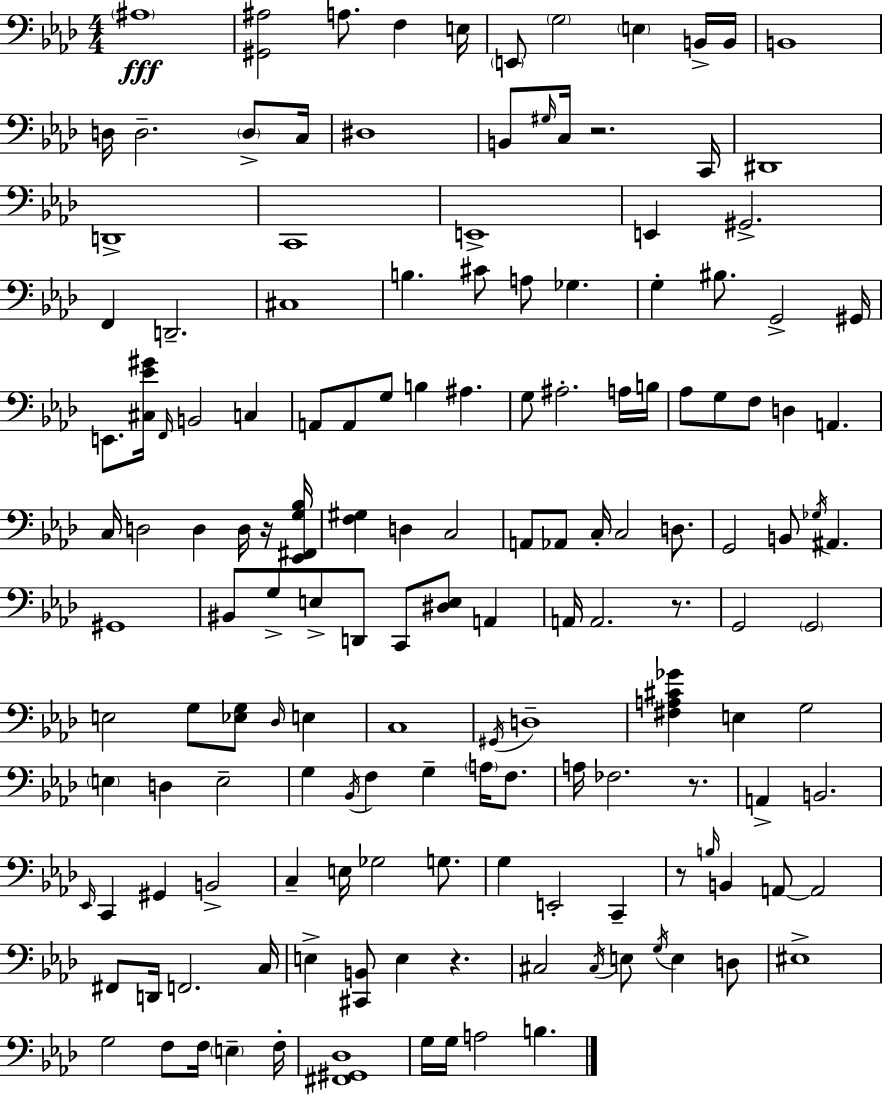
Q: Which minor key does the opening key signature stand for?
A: F minor